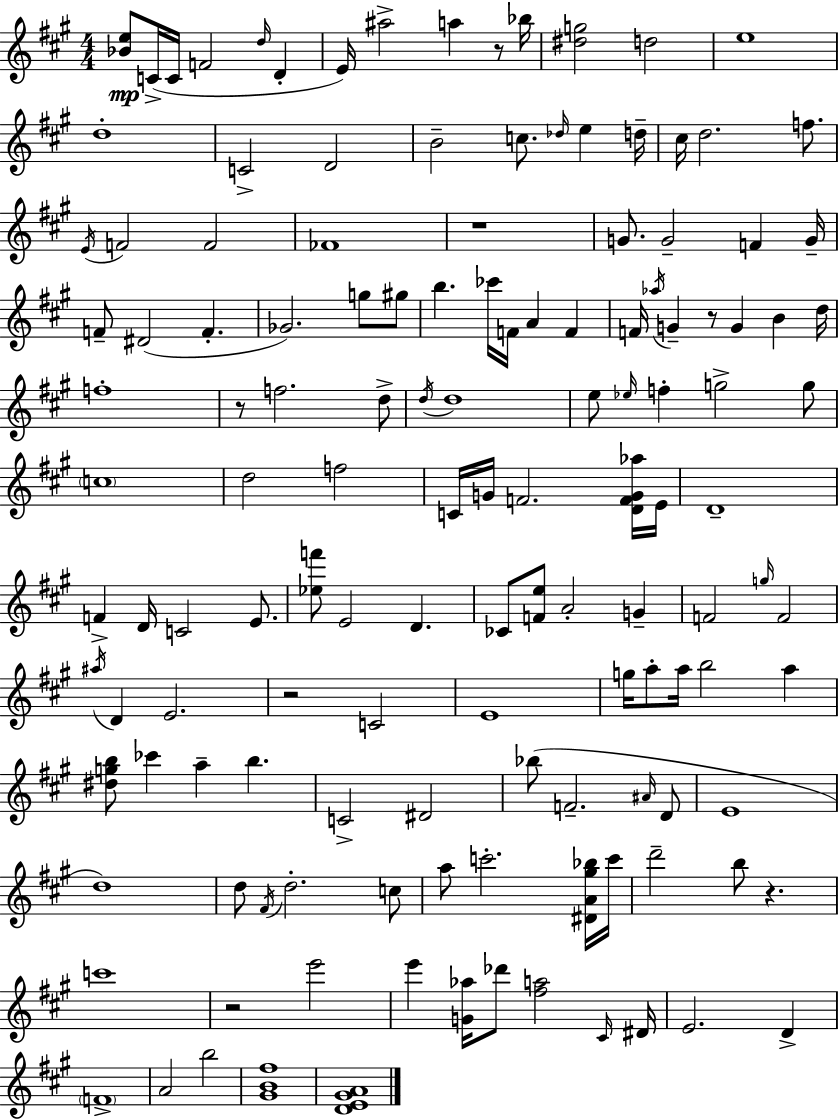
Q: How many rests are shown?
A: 7